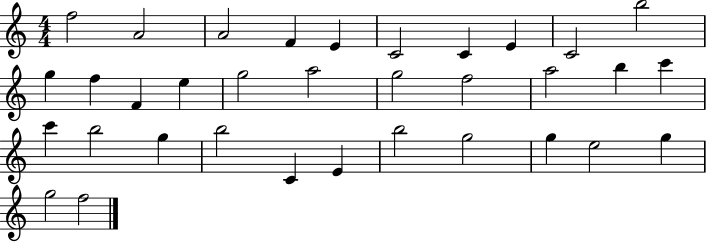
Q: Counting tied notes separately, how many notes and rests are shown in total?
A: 34